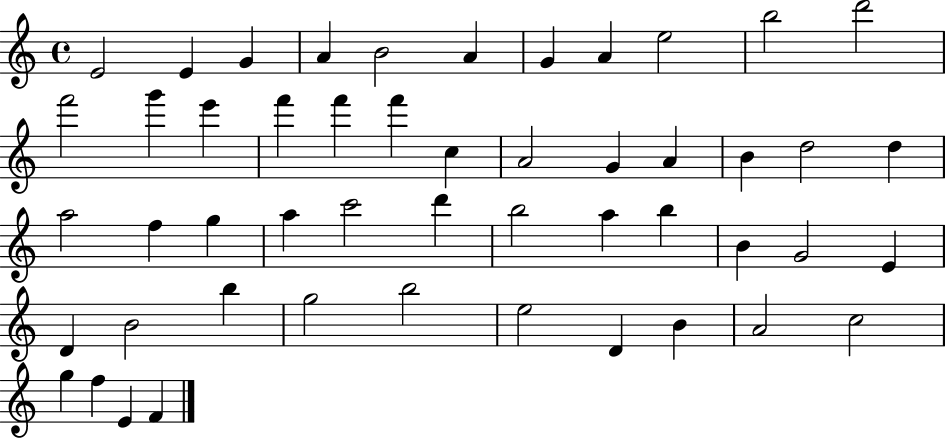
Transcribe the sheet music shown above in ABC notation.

X:1
T:
M:C
L:1/8
K:C
E4 E2 G2 | A2 B4 A2 | G2 A2 e4 | b4 d'4 |
f'4 g'2 e'2 | f'2 f'2 f'2 c2 | A4 G2 A2 | B2 d4 d2 |
a4 f2 g2 | a2 c'4 d'2 | b4 a2 b2 | B2 G4 E2 |
D2 B4 b2 | g4 b4 | e4 D2 B2 | A4 c4 |
g2 f2 E2 F2 |]